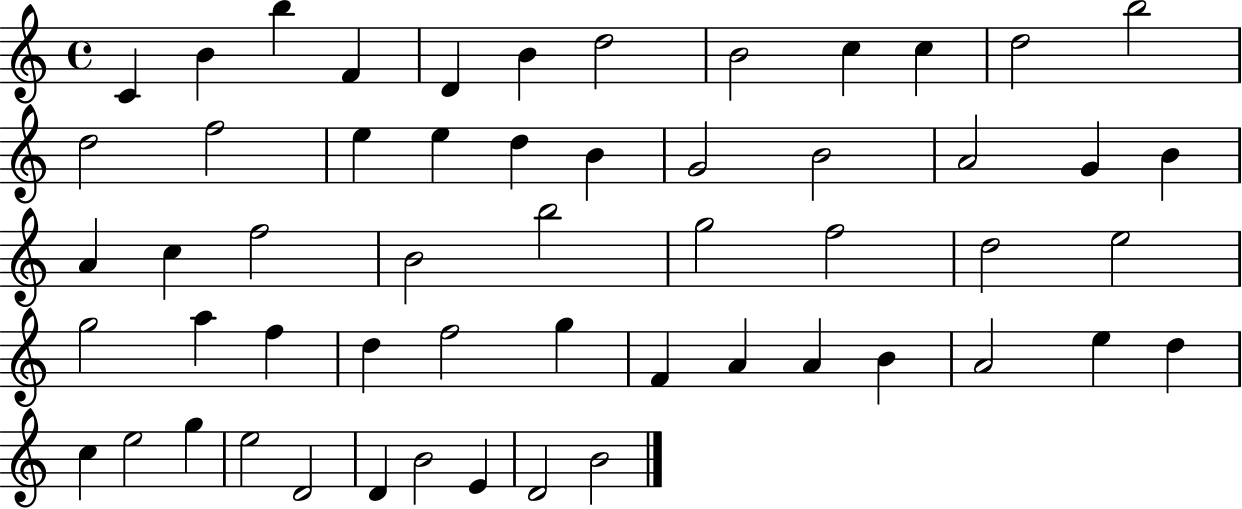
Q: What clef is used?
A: treble